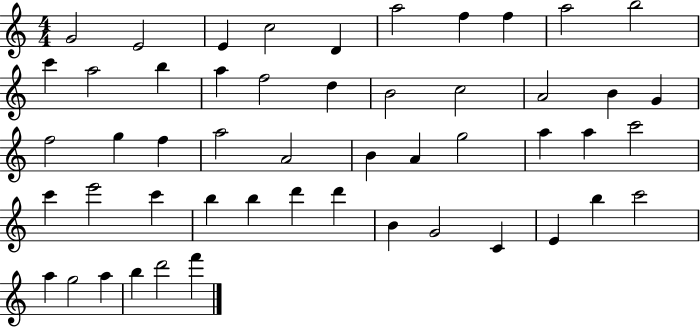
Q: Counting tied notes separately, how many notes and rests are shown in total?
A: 51